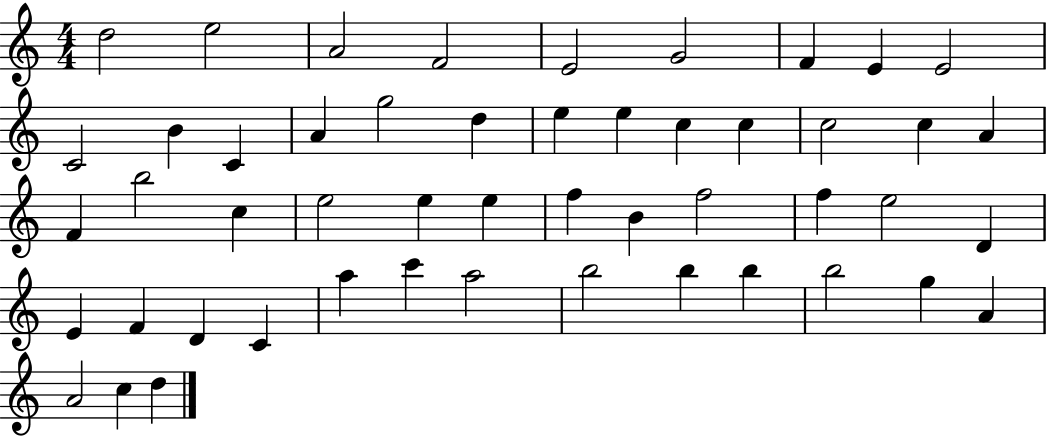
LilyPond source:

{
  \clef treble
  \numericTimeSignature
  \time 4/4
  \key c \major
  d''2 e''2 | a'2 f'2 | e'2 g'2 | f'4 e'4 e'2 | \break c'2 b'4 c'4 | a'4 g''2 d''4 | e''4 e''4 c''4 c''4 | c''2 c''4 a'4 | \break f'4 b''2 c''4 | e''2 e''4 e''4 | f''4 b'4 f''2 | f''4 e''2 d'4 | \break e'4 f'4 d'4 c'4 | a''4 c'''4 a''2 | b''2 b''4 b''4 | b''2 g''4 a'4 | \break a'2 c''4 d''4 | \bar "|."
}